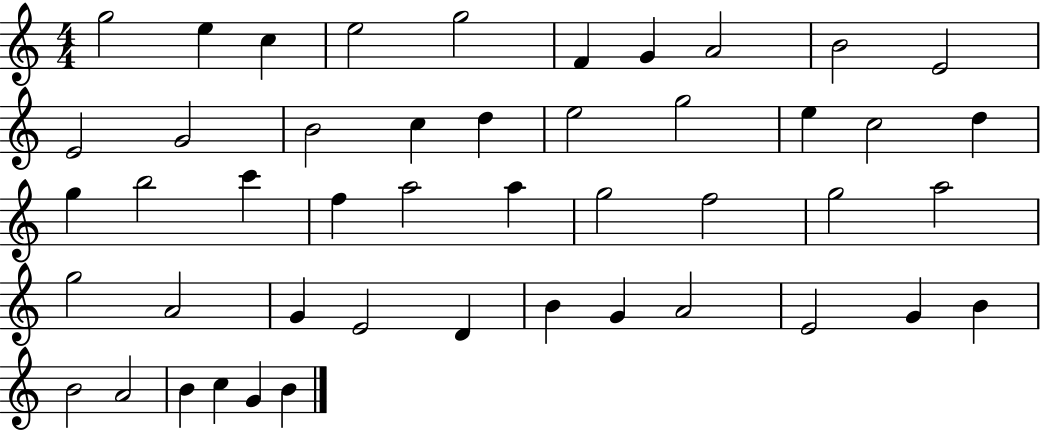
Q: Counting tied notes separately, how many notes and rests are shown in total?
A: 47